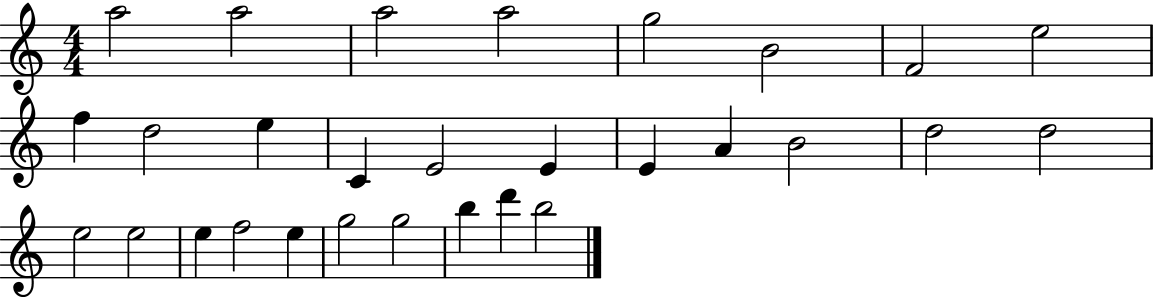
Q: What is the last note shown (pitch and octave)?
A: B5